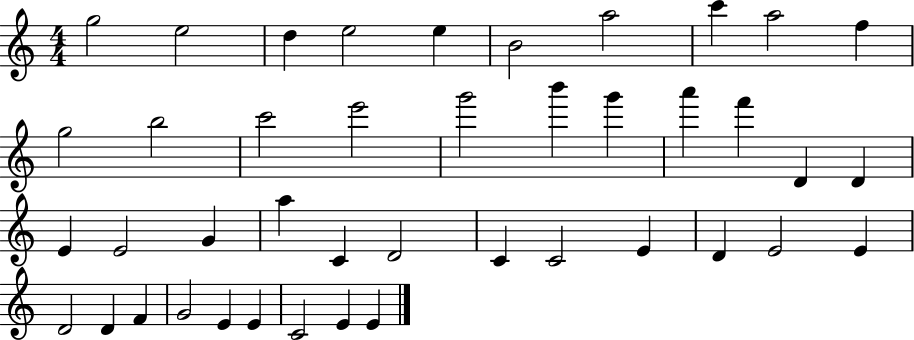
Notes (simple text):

G5/h E5/h D5/q E5/h E5/q B4/h A5/h C6/q A5/h F5/q G5/h B5/h C6/h E6/h G6/h B6/q G6/q A6/q F6/q D4/q D4/q E4/q E4/h G4/q A5/q C4/q D4/h C4/q C4/h E4/q D4/q E4/h E4/q D4/h D4/q F4/q G4/h E4/q E4/q C4/h E4/q E4/q